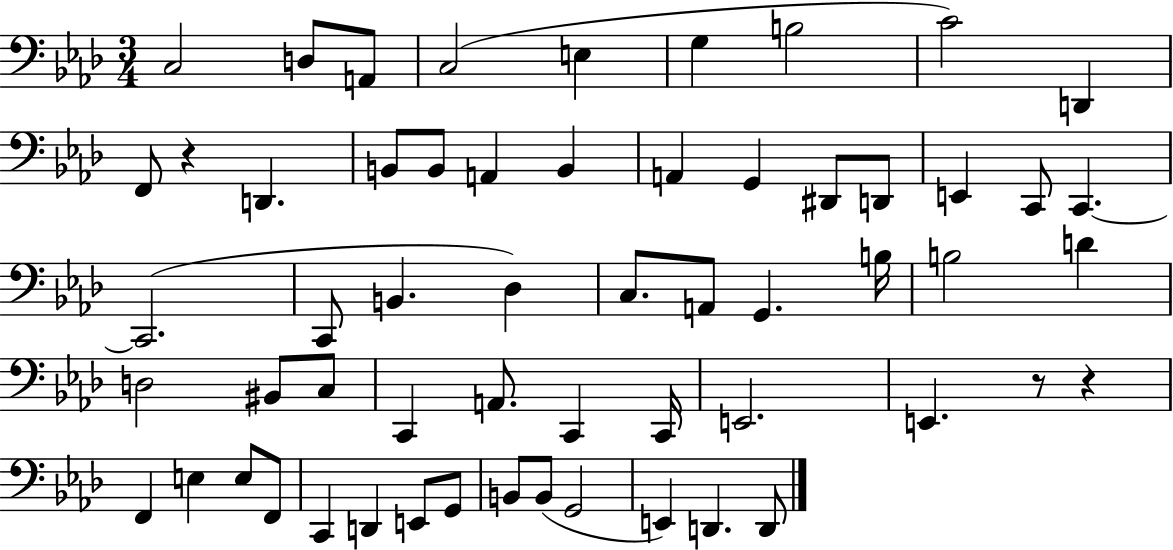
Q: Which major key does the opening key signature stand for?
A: Ab major